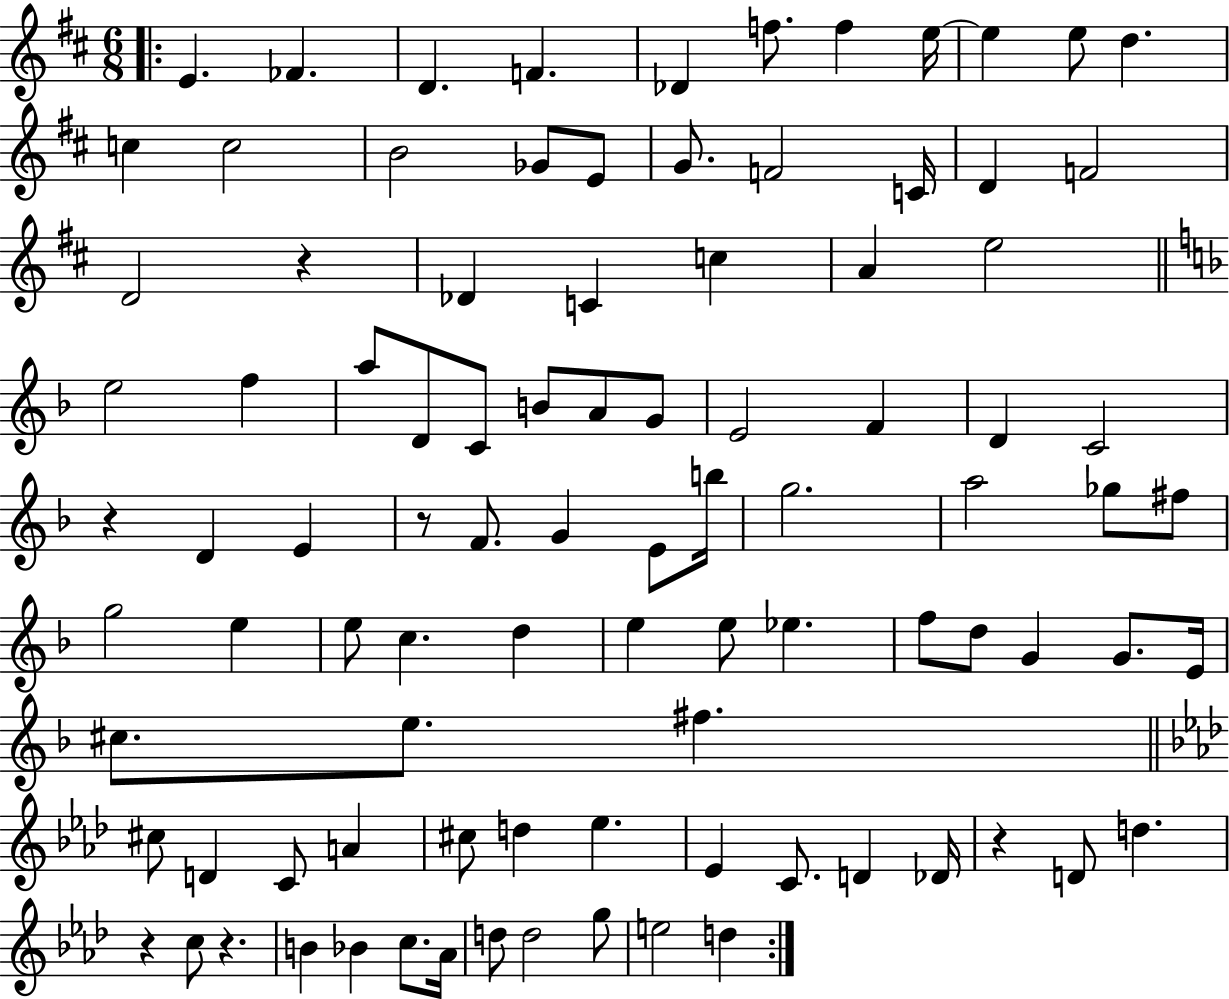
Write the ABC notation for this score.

X:1
T:
M:6/8
L:1/8
K:D
|: E3 _F3 | D3 =F3 | _D2 =f3/2 =f2 e/2- | e2 e d3 |
=c2 =c4 | B4 _G E | G3/2 =F4 =C/2 | D2 =F4 |
D4 z2 | _D2 =C2 =c2 | A2 e4 ||
K:F
e4 f2 | a D C =B A G | E4 F2 | D2 C4 |
z2 D2 E2 | z F3/2 G2 E =b/2 | g6 | a4 _g ^f |
g4 e2 | e c3 d2 | e2 e _e3 | f d G2 G3/2 E/2 |
^c3/2 e3/2 ^f3 ||
K:Ab
^c =D2 =C =A2 | ^c =d2 e3 | E2 C3/2 =D2 _D/2 | z2 =D =d3 |
z2 c z3 | =B2 _B2 c3/2 A/2 | =d =d4 g | =e4 =d2 :|